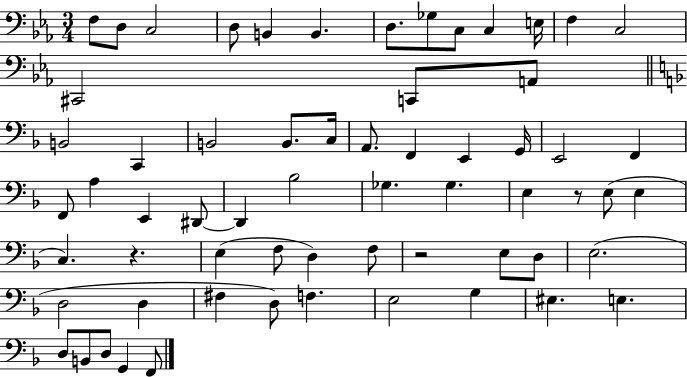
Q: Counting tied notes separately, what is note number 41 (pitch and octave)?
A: F3